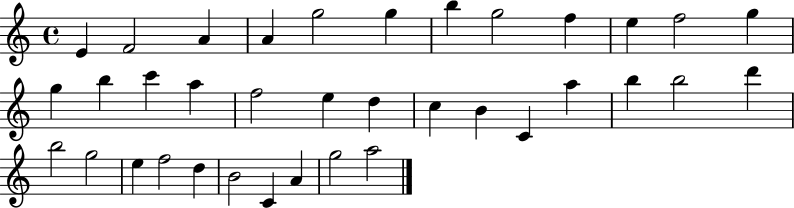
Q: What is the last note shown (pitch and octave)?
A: A5